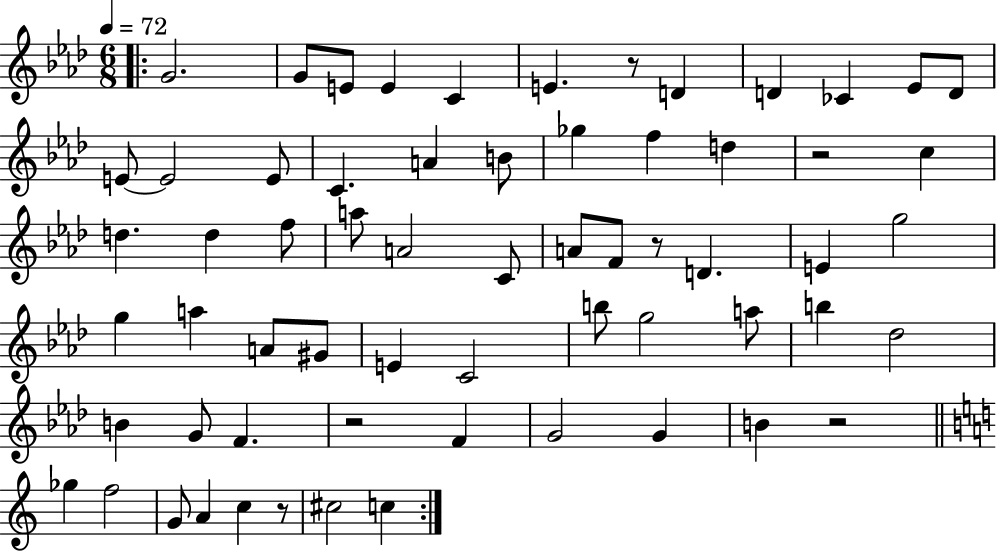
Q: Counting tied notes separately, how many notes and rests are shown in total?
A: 63